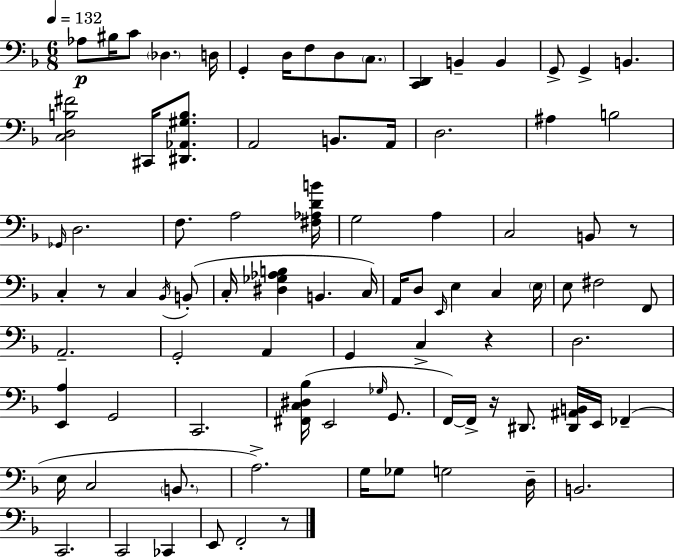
{
  \clef bass
  \numericTimeSignature
  \time 6/8
  \key d \minor
  \tempo 4 = 132
  aes8\p bis16 c'8 \parenthesize des4. d16 | g,4-. d16 f8 d8 \parenthesize c8. | <c, d,>4 b,4-- b,4 | g,8-> g,4-> b,4. | \break <c d b fis'>2 cis,16 <dis, aes, gis b>8. | a,2 b,8. a,16 | d2. | ais4 b2 | \break \grace { ges,16 } d2. | f8. a2 <fis aes d' b'>16 | g2 a4 | c2 b,8 r8 | \break c4-. r8 c4 \acciaccatura { bes,16 } b,8-.( | c16-. <dis ges aes b>4 b,4. c16) | a,16 d8 \grace { e,16 } e4 c4 \parenthesize e16 | e8 fis2 f,8 | \break a,2.-- | g,2-. a,4 | g,4 c4-> r4 | d2. | \break <e, a>4 g,2 | c,2. | <fis, c dis bes>16( e,2 \grace { ges16 } g,8. | f,16~) f,16-> r16 dis,8. <dis, ais, b,>16 e,16 fes,4--( | \break e16 c2 \parenthesize b,8. | a2.->) | g16 ges8 g2 d16-- | b,2. | \break c,2. | c,2 ces,4 | e,8 f,2-. r8 | \bar "|."
}